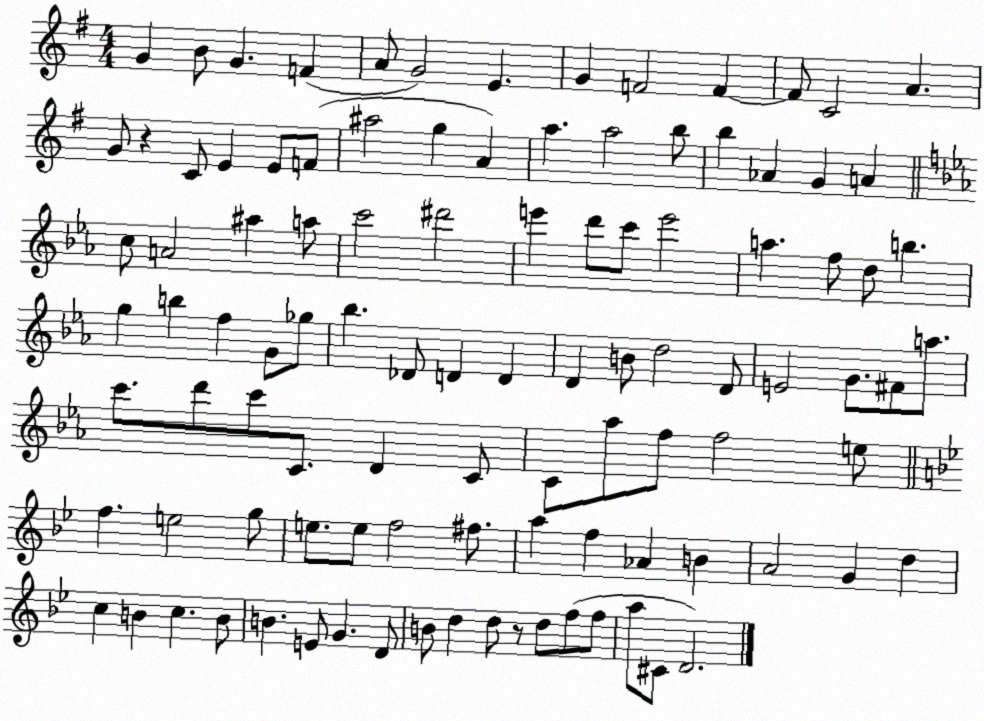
X:1
T:
M:4/4
L:1/8
K:G
G2 B G3 (=F2 | A G4) E3 | G2 =F4 =F2- | =F C4 A3 |
G z2 C E2 E (=F | ^a4 g2 =A2) | a3 a4 b | b2 _A2 G2 =A2 ||
K:Eb
c =A4 ^a2 =a | c'4 ^d'4 | =e'2 d' c' =e'4 | =a3 f d =b3 |
g2 =b2 f2 G _g | b3 _D =D2 =D2 | D2 =B d4 D | =E4 G3/2 ^F =a3/2 |
c'3/2 d' c' C3/2 D2 C | C a f f4 =e ||
K:Gm
f3 =e4 g | =e3/2 =e f4 ^f3/2 | a2 f2 _A2 =B2 | A4 G2 d2 |
c2 =B2 c3 =B | =B3 =E G3 D | =B d2 d z d (f f | a ^C D6) |]